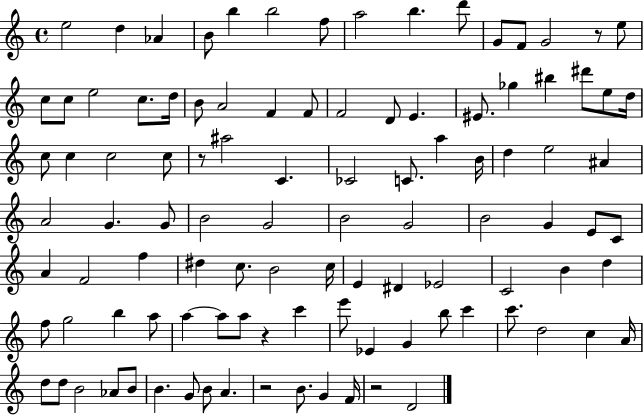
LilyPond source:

{
  \clef treble
  \time 4/4
  \defaultTimeSignature
  \key c \major
  e''2 d''4 aes'4 | b'8 b''4 b''2 f''8 | a''2 b''4. d'''8 | g'8 f'8 g'2 r8 e''8 | \break c''8 c''8 e''2 c''8. d''16 | b'8 a'2 f'4 f'8 | f'2 d'8 e'4. | eis'8. ges''4 bis''4 dis'''8 e''8 d''16 | \break c''8 c''4 c''2 c''8 | r8 ais''2 c'4. | ces'2 c'8. a''4 b'16 | d''4 e''2 ais'4 | \break a'2 g'4. g'8 | b'2 g'2 | b'2 g'2 | b'2 g'4 e'8 c'8 | \break a'4 f'2 f''4 | dis''4 c''8. b'2 c''16 | e'4 dis'4 ees'2 | c'2 b'4 d''4 | \break f''8 g''2 b''4 a''8 | a''4~ a''8 a''8 r4 c'''4 | e'''8 ees'4 g'4 b''8 c'''4 | c'''8. d''2 c''4 a'16 | \break d''8 d''8 b'2 aes'8 b'8 | b'4. g'8 b'8 a'4. | r2 b'8. g'4 f'16 | r2 d'2 | \break \bar "|."
}